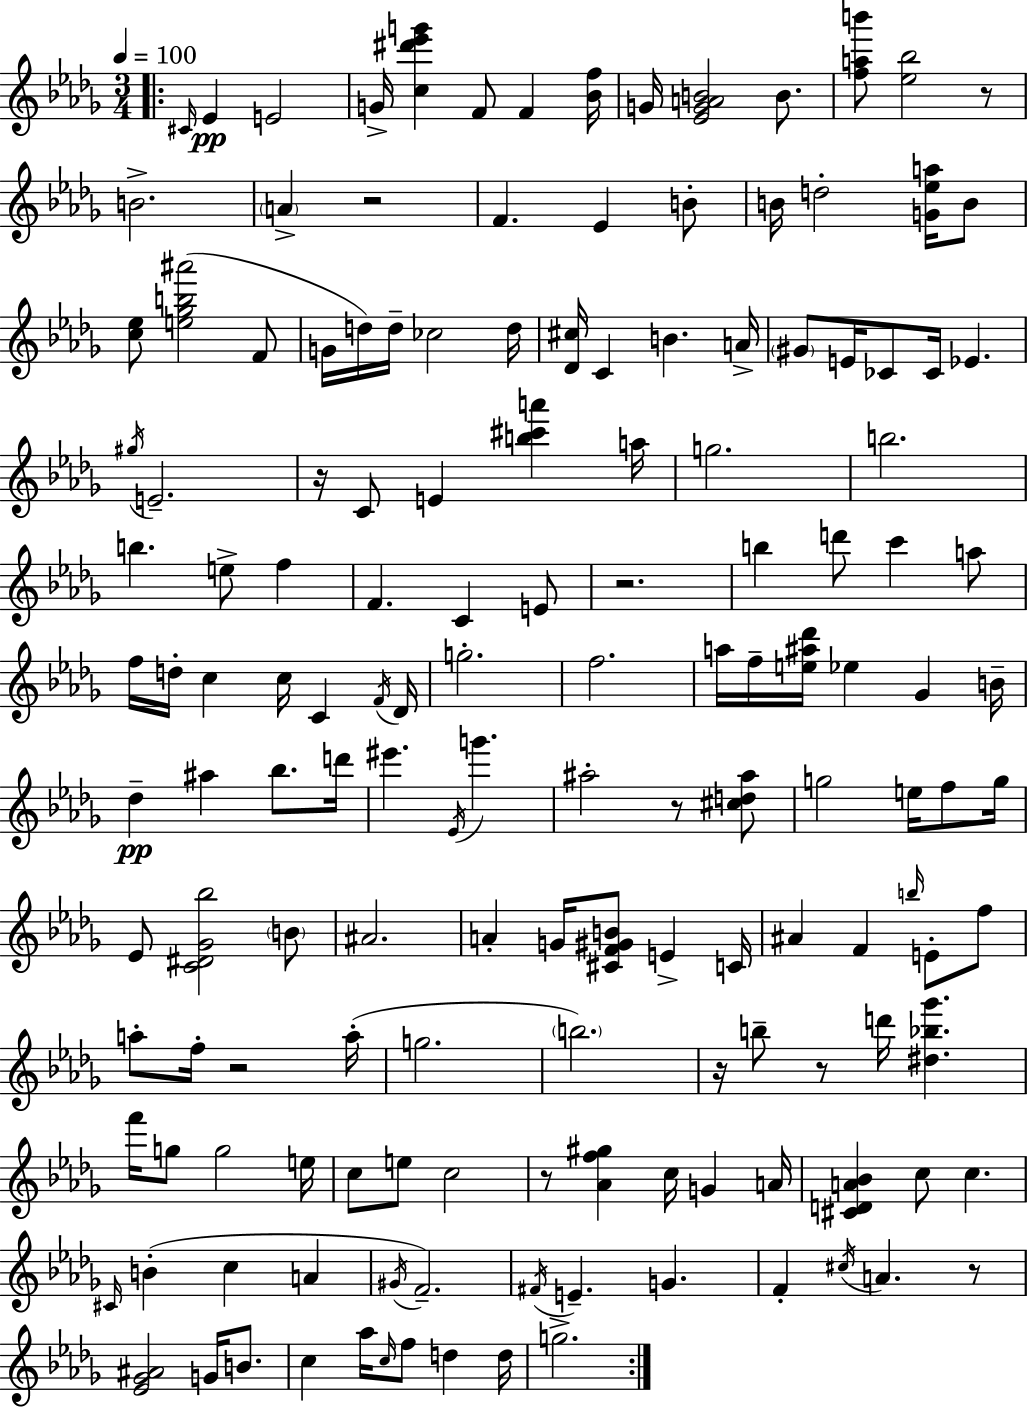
{C#4/s} Eb4/q E4/h G4/s [C5,D#6,Eb6,G6]/q F4/e F4/q [Bb4,F5]/s G4/s [Eb4,G4,A4,B4]/h B4/e. [F5,A5,B6]/e [Eb5,Bb5]/h R/e B4/h. A4/q R/h F4/q. Eb4/q B4/e B4/s D5/h [G4,Eb5,A5]/s B4/e [C5,Eb5]/e [E5,Gb5,B5,A#6]/h F4/e G4/s D5/s D5/s Cb5/h D5/s [Db4,C#5]/s C4/q B4/q. A4/s G#4/e E4/s Cb4/e Cb4/s Eb4/q. {G#5/s} E4/h. R/s C4/e E4/q [B5,C#6,A6]/q A5/s G5/h. B5/h. B5/q. E5/e F5/q F4/q. C4/q E4/e R/h. B5/q D6/e C6/q A5/e F5/s D5/s C5/q C5/s C4/q {F4/s} Db4/s G5/h. F5/h. A5/s F5/s [E5,A#5,Db6]/s Eb5/q Gb4/q B4/s Db5/q A#5/q Bb5/e. D6/s E#6/q. {Eb4/s} G6/q. A#5/h R/e [C#5,D5,A#5]/e G5/h E5/s F5/e G5/s Eb4/e [C4,D#4,Gb4,Bb5]/h B4/e A#4/h. A4/q G4/s [C#4,F4,G#4,B4]/e E4/q C4/s A#4/q F4/q {B5/s} E4/e F5/e A5/e F5/s R/h A5/s G5/h. B5/h. R/s B5/e R/e D6/s [D#5,Bb5,Gb6]/q. F6/s G5/e G5/h E5/s C5/e E5/e C5/h R/e [Ab4,F5,G#5]/q C5/s G4/q A4/s [C#4,D4,A4,Bb4]/q C5/e C5/q. {C#4/s} B4/q C5/q A4/q {G#4/s} F4/h. {F#4/s} E4/q. G4/q. F4/q {C#5/s} A4/q. R/e [Eb4,Gb4,A#4]/h G4/s B4/e. C5/q Ab5/s {C5/s} F5/e D5/q D5/s G5/h.